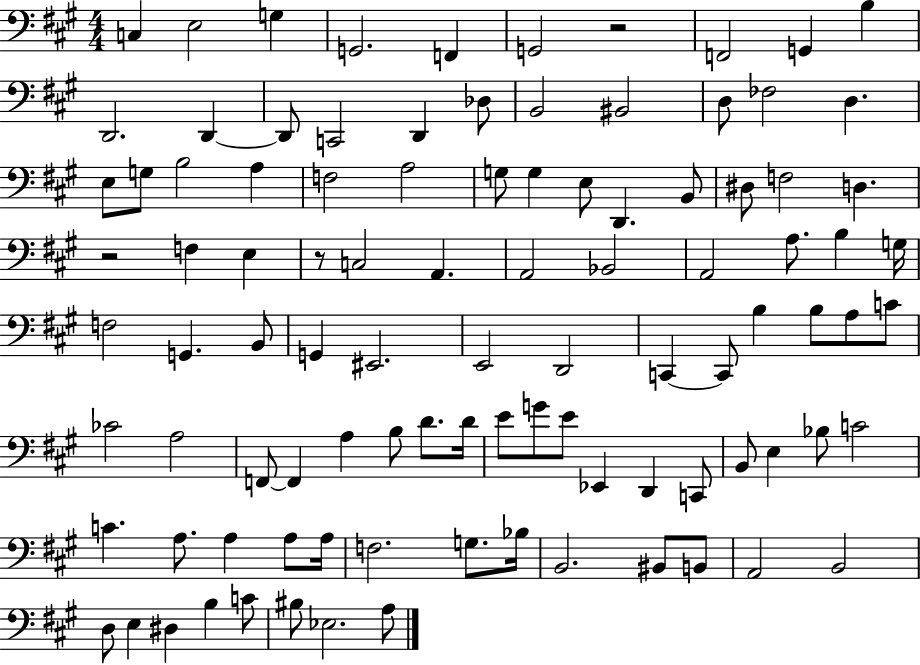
{
  \clef bass
  \numericTimeSignature
  \time 4/4
  \key a \major
  c4 e2 g4 | g,2. f,4 | g,2 r2 | f,2 g,4 b4 | \break d,2. d,4~ | d,8 c,2 d,4 des8 | b,2 bis,2 | d8 fes2 d4. | \break e8 g8 b2 a4 | f2 a2 | g8 g4 e8 d,4. b,8 | dis8 f2 d4. | \break r2 f4 e4 | r8 c2 a,4. | a,2 bes,2 | a,2 a8. b4 g16 | \break f2 g,4. b,8 | g,4 eis,2. | e,2 d,2 | c,4~ c,8 b4 b8 a8 c'8 | \break ces'2 a2 | f,8~ f,4 a4 b8 d'8. d'16 | e'8 g'8 e'8 ees,4 d,4 c,8 | b,8 e4 bes8 c'2 | \break c'4. a8. a4 a8 a16 | f2. g8. bes16 | b,2. bis,8 b,8 | a,2 b,2 | \break d8 e4 dis4 b4 c'8 | bis8 ees2. a8 | \bar "|."
}